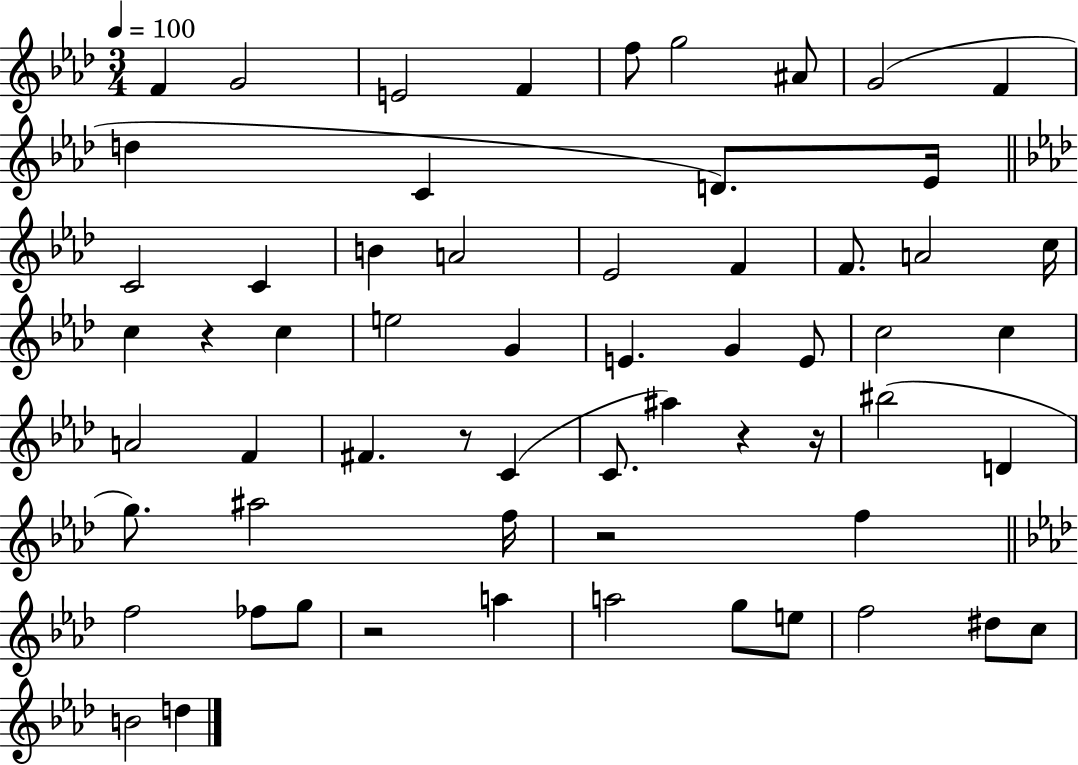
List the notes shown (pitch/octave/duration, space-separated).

F4/q G4/h E4/h F4/q F5/e G5/h A#4/e G4/h F4/q D5/q C4/q D4/e. Eb4/s C4/h C4/q B4/q A4/h Eb4/h F4/q F4/e. A4/h C5/s C5/q R/q C5/q E5/h G4/q E4/q. G4/q E4/e C5/h C5/q A4/h F4/q F#4/q. R/e C4/q C4/e. A#5/q R/q R/s B#5/h D4/q G5/e. A#5/h F5/s R/h F5/q F5/h Fb5/e G5/e R/h A5/q A5/h G5/e E5/e F5/h D#5/e C5/e B4/h D5/q